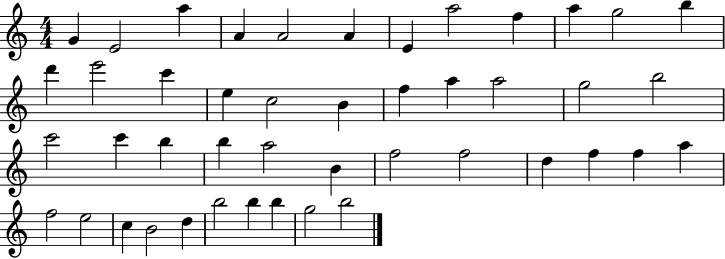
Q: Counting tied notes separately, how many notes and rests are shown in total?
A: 45